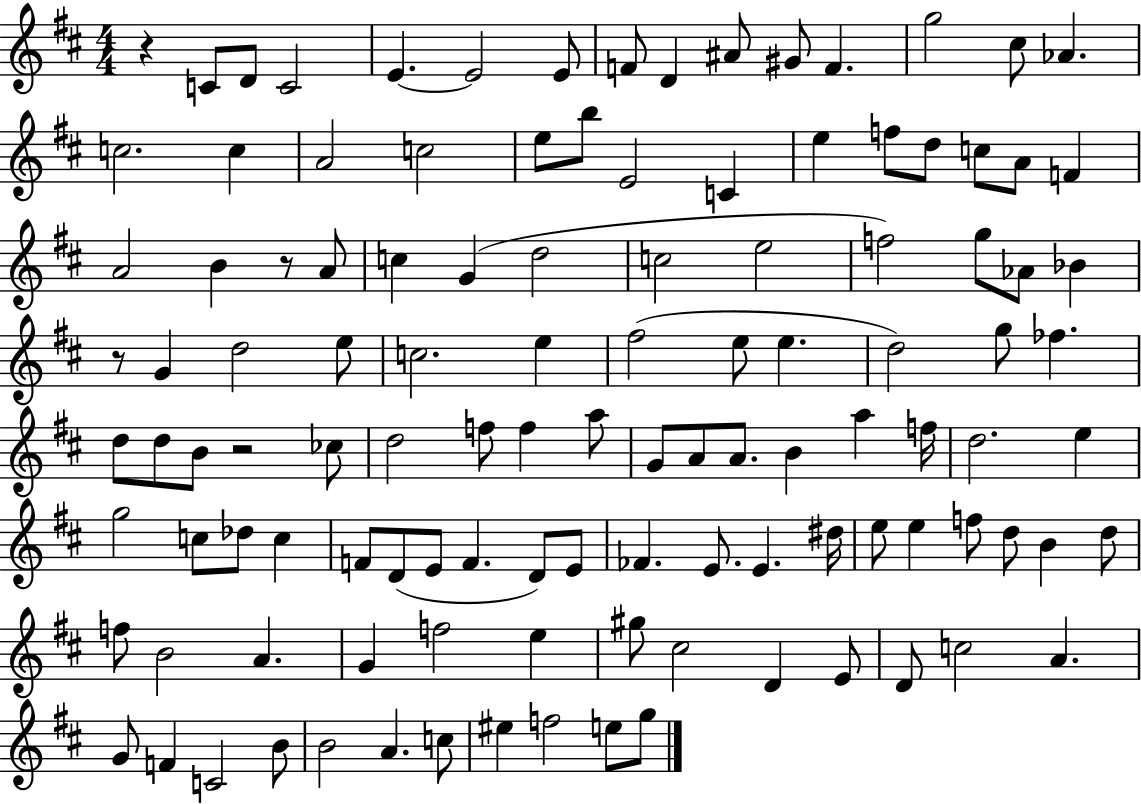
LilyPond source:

{
  \clef treble
  \numericTimeSignature
  \time 4/4
  \key d \major
  r4 c'8 d'8 c'2 | e'4.~ e'2 e'8 | f'8 d'4 ais'8 gis'8 f'4. | g''2 cis''8 aes'4. | \break c''2. c''4 | a'2 c''2 | e''8 b''8 e'2 c'4 | e''4 f''8 d''8 c''8 a'8 f'4 | \break a'2 b'4 r8 a'8 | c''4 g'4( d''2 | c''2 e''2 | f''2) g''8 aes'8 bes'4 | \break r8 g'4 d''2 e''8 | c''2. e''4 | fis''2( e''8 e''4. | d''2) g''8 fes''4. | \break d''8 d''8 b'8 r2 ces''8 | d''2 f''8 f''4 a''8 | g'8 a'8 a'8. b'4 a''4 f''16 | d''2. e''4 | \break g''2 c''8 des''8 c''4 | f'8 d'8( e'8 f'4. d'8) e'8 | fes'4. e'8. e'4. dis''16 | e''8 e''4 f''8 d''8 b'4 d''8 | \break f''8 b'2 a'4. | g'4 f''2 e''4 | gis''8 cis''2 d'4 e'8 | d'8 c''2 a'4. | \break g'8 f'4 c'2 b'8 | b'2 a'4. c''8 | eis''4 f''2 e''8 g''8 | \bar "|."
}